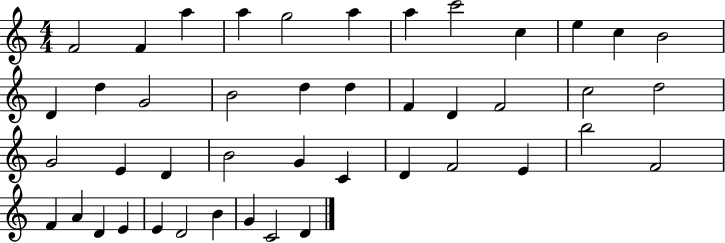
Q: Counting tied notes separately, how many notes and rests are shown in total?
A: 44